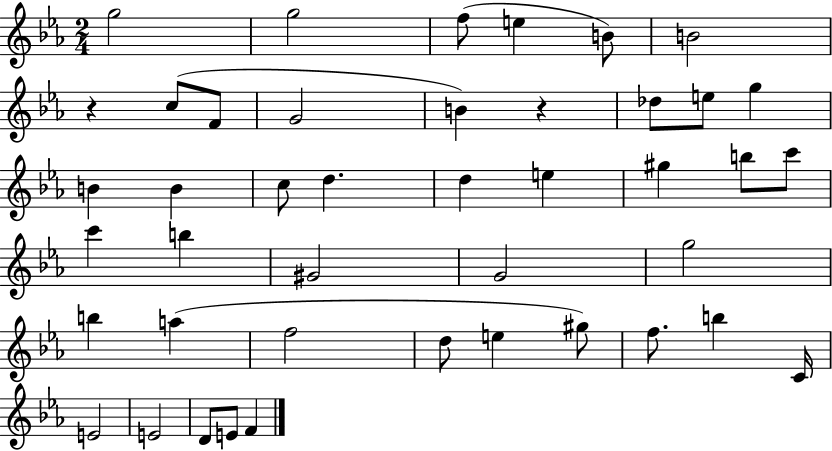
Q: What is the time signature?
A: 2/4